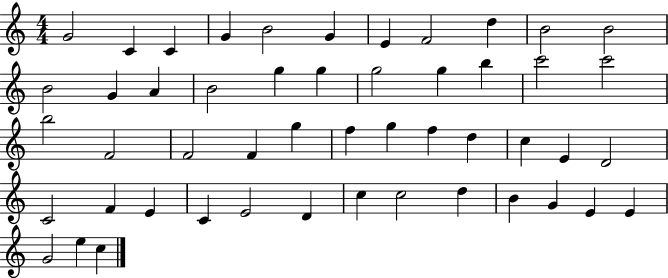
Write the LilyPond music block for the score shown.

{
  \clef treble
  \numericTimeSignature
  \time 4/4
  \key c \major
  g'2 c'4 c'4 | g'4 b'2 g'4 | e'4 f'2 d''4 | b'2 b'2 | \break b'2 g'4 a'4 | b'2 g''4 g''4 | g''2 g''4 b''4 | c'''2 c'''2 | \break b''2 f'2 | f'2 f'4 g''4 | f''4 g''4 f''4 d''4 | c''4 e'4 d'2 | \break c'2 f'4 e'4 | c'4 e'2 d'4 | c''4 c''2 d''4 | b'4 g'4 e'4 e'4 | \break g'2 e''4 c''4 | \bar "|."
}